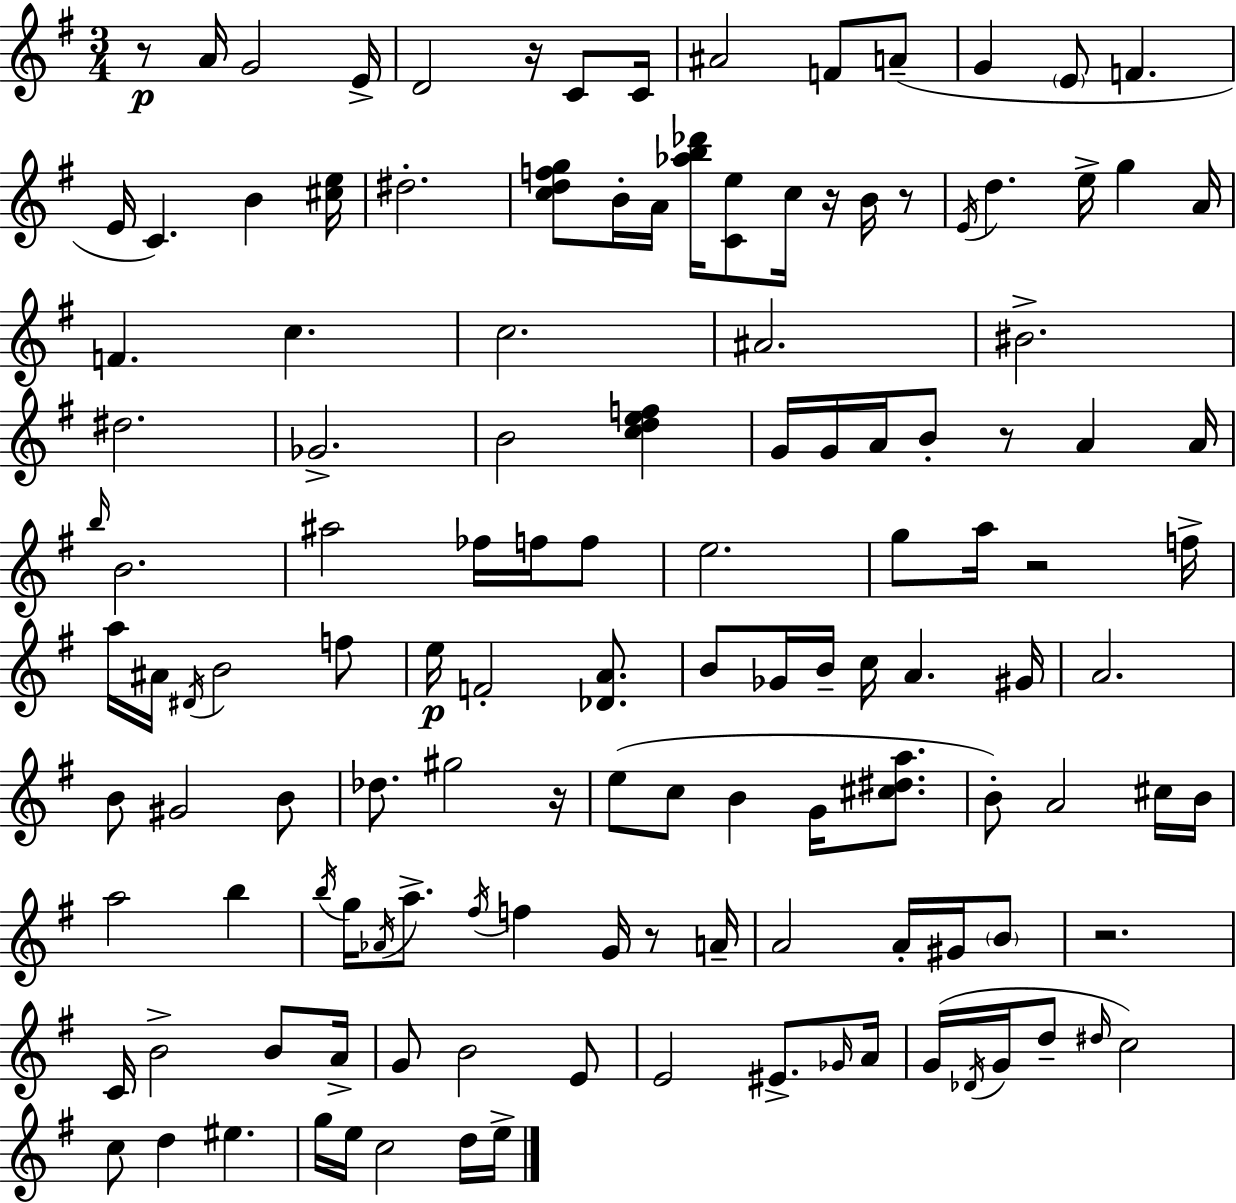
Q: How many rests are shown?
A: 9